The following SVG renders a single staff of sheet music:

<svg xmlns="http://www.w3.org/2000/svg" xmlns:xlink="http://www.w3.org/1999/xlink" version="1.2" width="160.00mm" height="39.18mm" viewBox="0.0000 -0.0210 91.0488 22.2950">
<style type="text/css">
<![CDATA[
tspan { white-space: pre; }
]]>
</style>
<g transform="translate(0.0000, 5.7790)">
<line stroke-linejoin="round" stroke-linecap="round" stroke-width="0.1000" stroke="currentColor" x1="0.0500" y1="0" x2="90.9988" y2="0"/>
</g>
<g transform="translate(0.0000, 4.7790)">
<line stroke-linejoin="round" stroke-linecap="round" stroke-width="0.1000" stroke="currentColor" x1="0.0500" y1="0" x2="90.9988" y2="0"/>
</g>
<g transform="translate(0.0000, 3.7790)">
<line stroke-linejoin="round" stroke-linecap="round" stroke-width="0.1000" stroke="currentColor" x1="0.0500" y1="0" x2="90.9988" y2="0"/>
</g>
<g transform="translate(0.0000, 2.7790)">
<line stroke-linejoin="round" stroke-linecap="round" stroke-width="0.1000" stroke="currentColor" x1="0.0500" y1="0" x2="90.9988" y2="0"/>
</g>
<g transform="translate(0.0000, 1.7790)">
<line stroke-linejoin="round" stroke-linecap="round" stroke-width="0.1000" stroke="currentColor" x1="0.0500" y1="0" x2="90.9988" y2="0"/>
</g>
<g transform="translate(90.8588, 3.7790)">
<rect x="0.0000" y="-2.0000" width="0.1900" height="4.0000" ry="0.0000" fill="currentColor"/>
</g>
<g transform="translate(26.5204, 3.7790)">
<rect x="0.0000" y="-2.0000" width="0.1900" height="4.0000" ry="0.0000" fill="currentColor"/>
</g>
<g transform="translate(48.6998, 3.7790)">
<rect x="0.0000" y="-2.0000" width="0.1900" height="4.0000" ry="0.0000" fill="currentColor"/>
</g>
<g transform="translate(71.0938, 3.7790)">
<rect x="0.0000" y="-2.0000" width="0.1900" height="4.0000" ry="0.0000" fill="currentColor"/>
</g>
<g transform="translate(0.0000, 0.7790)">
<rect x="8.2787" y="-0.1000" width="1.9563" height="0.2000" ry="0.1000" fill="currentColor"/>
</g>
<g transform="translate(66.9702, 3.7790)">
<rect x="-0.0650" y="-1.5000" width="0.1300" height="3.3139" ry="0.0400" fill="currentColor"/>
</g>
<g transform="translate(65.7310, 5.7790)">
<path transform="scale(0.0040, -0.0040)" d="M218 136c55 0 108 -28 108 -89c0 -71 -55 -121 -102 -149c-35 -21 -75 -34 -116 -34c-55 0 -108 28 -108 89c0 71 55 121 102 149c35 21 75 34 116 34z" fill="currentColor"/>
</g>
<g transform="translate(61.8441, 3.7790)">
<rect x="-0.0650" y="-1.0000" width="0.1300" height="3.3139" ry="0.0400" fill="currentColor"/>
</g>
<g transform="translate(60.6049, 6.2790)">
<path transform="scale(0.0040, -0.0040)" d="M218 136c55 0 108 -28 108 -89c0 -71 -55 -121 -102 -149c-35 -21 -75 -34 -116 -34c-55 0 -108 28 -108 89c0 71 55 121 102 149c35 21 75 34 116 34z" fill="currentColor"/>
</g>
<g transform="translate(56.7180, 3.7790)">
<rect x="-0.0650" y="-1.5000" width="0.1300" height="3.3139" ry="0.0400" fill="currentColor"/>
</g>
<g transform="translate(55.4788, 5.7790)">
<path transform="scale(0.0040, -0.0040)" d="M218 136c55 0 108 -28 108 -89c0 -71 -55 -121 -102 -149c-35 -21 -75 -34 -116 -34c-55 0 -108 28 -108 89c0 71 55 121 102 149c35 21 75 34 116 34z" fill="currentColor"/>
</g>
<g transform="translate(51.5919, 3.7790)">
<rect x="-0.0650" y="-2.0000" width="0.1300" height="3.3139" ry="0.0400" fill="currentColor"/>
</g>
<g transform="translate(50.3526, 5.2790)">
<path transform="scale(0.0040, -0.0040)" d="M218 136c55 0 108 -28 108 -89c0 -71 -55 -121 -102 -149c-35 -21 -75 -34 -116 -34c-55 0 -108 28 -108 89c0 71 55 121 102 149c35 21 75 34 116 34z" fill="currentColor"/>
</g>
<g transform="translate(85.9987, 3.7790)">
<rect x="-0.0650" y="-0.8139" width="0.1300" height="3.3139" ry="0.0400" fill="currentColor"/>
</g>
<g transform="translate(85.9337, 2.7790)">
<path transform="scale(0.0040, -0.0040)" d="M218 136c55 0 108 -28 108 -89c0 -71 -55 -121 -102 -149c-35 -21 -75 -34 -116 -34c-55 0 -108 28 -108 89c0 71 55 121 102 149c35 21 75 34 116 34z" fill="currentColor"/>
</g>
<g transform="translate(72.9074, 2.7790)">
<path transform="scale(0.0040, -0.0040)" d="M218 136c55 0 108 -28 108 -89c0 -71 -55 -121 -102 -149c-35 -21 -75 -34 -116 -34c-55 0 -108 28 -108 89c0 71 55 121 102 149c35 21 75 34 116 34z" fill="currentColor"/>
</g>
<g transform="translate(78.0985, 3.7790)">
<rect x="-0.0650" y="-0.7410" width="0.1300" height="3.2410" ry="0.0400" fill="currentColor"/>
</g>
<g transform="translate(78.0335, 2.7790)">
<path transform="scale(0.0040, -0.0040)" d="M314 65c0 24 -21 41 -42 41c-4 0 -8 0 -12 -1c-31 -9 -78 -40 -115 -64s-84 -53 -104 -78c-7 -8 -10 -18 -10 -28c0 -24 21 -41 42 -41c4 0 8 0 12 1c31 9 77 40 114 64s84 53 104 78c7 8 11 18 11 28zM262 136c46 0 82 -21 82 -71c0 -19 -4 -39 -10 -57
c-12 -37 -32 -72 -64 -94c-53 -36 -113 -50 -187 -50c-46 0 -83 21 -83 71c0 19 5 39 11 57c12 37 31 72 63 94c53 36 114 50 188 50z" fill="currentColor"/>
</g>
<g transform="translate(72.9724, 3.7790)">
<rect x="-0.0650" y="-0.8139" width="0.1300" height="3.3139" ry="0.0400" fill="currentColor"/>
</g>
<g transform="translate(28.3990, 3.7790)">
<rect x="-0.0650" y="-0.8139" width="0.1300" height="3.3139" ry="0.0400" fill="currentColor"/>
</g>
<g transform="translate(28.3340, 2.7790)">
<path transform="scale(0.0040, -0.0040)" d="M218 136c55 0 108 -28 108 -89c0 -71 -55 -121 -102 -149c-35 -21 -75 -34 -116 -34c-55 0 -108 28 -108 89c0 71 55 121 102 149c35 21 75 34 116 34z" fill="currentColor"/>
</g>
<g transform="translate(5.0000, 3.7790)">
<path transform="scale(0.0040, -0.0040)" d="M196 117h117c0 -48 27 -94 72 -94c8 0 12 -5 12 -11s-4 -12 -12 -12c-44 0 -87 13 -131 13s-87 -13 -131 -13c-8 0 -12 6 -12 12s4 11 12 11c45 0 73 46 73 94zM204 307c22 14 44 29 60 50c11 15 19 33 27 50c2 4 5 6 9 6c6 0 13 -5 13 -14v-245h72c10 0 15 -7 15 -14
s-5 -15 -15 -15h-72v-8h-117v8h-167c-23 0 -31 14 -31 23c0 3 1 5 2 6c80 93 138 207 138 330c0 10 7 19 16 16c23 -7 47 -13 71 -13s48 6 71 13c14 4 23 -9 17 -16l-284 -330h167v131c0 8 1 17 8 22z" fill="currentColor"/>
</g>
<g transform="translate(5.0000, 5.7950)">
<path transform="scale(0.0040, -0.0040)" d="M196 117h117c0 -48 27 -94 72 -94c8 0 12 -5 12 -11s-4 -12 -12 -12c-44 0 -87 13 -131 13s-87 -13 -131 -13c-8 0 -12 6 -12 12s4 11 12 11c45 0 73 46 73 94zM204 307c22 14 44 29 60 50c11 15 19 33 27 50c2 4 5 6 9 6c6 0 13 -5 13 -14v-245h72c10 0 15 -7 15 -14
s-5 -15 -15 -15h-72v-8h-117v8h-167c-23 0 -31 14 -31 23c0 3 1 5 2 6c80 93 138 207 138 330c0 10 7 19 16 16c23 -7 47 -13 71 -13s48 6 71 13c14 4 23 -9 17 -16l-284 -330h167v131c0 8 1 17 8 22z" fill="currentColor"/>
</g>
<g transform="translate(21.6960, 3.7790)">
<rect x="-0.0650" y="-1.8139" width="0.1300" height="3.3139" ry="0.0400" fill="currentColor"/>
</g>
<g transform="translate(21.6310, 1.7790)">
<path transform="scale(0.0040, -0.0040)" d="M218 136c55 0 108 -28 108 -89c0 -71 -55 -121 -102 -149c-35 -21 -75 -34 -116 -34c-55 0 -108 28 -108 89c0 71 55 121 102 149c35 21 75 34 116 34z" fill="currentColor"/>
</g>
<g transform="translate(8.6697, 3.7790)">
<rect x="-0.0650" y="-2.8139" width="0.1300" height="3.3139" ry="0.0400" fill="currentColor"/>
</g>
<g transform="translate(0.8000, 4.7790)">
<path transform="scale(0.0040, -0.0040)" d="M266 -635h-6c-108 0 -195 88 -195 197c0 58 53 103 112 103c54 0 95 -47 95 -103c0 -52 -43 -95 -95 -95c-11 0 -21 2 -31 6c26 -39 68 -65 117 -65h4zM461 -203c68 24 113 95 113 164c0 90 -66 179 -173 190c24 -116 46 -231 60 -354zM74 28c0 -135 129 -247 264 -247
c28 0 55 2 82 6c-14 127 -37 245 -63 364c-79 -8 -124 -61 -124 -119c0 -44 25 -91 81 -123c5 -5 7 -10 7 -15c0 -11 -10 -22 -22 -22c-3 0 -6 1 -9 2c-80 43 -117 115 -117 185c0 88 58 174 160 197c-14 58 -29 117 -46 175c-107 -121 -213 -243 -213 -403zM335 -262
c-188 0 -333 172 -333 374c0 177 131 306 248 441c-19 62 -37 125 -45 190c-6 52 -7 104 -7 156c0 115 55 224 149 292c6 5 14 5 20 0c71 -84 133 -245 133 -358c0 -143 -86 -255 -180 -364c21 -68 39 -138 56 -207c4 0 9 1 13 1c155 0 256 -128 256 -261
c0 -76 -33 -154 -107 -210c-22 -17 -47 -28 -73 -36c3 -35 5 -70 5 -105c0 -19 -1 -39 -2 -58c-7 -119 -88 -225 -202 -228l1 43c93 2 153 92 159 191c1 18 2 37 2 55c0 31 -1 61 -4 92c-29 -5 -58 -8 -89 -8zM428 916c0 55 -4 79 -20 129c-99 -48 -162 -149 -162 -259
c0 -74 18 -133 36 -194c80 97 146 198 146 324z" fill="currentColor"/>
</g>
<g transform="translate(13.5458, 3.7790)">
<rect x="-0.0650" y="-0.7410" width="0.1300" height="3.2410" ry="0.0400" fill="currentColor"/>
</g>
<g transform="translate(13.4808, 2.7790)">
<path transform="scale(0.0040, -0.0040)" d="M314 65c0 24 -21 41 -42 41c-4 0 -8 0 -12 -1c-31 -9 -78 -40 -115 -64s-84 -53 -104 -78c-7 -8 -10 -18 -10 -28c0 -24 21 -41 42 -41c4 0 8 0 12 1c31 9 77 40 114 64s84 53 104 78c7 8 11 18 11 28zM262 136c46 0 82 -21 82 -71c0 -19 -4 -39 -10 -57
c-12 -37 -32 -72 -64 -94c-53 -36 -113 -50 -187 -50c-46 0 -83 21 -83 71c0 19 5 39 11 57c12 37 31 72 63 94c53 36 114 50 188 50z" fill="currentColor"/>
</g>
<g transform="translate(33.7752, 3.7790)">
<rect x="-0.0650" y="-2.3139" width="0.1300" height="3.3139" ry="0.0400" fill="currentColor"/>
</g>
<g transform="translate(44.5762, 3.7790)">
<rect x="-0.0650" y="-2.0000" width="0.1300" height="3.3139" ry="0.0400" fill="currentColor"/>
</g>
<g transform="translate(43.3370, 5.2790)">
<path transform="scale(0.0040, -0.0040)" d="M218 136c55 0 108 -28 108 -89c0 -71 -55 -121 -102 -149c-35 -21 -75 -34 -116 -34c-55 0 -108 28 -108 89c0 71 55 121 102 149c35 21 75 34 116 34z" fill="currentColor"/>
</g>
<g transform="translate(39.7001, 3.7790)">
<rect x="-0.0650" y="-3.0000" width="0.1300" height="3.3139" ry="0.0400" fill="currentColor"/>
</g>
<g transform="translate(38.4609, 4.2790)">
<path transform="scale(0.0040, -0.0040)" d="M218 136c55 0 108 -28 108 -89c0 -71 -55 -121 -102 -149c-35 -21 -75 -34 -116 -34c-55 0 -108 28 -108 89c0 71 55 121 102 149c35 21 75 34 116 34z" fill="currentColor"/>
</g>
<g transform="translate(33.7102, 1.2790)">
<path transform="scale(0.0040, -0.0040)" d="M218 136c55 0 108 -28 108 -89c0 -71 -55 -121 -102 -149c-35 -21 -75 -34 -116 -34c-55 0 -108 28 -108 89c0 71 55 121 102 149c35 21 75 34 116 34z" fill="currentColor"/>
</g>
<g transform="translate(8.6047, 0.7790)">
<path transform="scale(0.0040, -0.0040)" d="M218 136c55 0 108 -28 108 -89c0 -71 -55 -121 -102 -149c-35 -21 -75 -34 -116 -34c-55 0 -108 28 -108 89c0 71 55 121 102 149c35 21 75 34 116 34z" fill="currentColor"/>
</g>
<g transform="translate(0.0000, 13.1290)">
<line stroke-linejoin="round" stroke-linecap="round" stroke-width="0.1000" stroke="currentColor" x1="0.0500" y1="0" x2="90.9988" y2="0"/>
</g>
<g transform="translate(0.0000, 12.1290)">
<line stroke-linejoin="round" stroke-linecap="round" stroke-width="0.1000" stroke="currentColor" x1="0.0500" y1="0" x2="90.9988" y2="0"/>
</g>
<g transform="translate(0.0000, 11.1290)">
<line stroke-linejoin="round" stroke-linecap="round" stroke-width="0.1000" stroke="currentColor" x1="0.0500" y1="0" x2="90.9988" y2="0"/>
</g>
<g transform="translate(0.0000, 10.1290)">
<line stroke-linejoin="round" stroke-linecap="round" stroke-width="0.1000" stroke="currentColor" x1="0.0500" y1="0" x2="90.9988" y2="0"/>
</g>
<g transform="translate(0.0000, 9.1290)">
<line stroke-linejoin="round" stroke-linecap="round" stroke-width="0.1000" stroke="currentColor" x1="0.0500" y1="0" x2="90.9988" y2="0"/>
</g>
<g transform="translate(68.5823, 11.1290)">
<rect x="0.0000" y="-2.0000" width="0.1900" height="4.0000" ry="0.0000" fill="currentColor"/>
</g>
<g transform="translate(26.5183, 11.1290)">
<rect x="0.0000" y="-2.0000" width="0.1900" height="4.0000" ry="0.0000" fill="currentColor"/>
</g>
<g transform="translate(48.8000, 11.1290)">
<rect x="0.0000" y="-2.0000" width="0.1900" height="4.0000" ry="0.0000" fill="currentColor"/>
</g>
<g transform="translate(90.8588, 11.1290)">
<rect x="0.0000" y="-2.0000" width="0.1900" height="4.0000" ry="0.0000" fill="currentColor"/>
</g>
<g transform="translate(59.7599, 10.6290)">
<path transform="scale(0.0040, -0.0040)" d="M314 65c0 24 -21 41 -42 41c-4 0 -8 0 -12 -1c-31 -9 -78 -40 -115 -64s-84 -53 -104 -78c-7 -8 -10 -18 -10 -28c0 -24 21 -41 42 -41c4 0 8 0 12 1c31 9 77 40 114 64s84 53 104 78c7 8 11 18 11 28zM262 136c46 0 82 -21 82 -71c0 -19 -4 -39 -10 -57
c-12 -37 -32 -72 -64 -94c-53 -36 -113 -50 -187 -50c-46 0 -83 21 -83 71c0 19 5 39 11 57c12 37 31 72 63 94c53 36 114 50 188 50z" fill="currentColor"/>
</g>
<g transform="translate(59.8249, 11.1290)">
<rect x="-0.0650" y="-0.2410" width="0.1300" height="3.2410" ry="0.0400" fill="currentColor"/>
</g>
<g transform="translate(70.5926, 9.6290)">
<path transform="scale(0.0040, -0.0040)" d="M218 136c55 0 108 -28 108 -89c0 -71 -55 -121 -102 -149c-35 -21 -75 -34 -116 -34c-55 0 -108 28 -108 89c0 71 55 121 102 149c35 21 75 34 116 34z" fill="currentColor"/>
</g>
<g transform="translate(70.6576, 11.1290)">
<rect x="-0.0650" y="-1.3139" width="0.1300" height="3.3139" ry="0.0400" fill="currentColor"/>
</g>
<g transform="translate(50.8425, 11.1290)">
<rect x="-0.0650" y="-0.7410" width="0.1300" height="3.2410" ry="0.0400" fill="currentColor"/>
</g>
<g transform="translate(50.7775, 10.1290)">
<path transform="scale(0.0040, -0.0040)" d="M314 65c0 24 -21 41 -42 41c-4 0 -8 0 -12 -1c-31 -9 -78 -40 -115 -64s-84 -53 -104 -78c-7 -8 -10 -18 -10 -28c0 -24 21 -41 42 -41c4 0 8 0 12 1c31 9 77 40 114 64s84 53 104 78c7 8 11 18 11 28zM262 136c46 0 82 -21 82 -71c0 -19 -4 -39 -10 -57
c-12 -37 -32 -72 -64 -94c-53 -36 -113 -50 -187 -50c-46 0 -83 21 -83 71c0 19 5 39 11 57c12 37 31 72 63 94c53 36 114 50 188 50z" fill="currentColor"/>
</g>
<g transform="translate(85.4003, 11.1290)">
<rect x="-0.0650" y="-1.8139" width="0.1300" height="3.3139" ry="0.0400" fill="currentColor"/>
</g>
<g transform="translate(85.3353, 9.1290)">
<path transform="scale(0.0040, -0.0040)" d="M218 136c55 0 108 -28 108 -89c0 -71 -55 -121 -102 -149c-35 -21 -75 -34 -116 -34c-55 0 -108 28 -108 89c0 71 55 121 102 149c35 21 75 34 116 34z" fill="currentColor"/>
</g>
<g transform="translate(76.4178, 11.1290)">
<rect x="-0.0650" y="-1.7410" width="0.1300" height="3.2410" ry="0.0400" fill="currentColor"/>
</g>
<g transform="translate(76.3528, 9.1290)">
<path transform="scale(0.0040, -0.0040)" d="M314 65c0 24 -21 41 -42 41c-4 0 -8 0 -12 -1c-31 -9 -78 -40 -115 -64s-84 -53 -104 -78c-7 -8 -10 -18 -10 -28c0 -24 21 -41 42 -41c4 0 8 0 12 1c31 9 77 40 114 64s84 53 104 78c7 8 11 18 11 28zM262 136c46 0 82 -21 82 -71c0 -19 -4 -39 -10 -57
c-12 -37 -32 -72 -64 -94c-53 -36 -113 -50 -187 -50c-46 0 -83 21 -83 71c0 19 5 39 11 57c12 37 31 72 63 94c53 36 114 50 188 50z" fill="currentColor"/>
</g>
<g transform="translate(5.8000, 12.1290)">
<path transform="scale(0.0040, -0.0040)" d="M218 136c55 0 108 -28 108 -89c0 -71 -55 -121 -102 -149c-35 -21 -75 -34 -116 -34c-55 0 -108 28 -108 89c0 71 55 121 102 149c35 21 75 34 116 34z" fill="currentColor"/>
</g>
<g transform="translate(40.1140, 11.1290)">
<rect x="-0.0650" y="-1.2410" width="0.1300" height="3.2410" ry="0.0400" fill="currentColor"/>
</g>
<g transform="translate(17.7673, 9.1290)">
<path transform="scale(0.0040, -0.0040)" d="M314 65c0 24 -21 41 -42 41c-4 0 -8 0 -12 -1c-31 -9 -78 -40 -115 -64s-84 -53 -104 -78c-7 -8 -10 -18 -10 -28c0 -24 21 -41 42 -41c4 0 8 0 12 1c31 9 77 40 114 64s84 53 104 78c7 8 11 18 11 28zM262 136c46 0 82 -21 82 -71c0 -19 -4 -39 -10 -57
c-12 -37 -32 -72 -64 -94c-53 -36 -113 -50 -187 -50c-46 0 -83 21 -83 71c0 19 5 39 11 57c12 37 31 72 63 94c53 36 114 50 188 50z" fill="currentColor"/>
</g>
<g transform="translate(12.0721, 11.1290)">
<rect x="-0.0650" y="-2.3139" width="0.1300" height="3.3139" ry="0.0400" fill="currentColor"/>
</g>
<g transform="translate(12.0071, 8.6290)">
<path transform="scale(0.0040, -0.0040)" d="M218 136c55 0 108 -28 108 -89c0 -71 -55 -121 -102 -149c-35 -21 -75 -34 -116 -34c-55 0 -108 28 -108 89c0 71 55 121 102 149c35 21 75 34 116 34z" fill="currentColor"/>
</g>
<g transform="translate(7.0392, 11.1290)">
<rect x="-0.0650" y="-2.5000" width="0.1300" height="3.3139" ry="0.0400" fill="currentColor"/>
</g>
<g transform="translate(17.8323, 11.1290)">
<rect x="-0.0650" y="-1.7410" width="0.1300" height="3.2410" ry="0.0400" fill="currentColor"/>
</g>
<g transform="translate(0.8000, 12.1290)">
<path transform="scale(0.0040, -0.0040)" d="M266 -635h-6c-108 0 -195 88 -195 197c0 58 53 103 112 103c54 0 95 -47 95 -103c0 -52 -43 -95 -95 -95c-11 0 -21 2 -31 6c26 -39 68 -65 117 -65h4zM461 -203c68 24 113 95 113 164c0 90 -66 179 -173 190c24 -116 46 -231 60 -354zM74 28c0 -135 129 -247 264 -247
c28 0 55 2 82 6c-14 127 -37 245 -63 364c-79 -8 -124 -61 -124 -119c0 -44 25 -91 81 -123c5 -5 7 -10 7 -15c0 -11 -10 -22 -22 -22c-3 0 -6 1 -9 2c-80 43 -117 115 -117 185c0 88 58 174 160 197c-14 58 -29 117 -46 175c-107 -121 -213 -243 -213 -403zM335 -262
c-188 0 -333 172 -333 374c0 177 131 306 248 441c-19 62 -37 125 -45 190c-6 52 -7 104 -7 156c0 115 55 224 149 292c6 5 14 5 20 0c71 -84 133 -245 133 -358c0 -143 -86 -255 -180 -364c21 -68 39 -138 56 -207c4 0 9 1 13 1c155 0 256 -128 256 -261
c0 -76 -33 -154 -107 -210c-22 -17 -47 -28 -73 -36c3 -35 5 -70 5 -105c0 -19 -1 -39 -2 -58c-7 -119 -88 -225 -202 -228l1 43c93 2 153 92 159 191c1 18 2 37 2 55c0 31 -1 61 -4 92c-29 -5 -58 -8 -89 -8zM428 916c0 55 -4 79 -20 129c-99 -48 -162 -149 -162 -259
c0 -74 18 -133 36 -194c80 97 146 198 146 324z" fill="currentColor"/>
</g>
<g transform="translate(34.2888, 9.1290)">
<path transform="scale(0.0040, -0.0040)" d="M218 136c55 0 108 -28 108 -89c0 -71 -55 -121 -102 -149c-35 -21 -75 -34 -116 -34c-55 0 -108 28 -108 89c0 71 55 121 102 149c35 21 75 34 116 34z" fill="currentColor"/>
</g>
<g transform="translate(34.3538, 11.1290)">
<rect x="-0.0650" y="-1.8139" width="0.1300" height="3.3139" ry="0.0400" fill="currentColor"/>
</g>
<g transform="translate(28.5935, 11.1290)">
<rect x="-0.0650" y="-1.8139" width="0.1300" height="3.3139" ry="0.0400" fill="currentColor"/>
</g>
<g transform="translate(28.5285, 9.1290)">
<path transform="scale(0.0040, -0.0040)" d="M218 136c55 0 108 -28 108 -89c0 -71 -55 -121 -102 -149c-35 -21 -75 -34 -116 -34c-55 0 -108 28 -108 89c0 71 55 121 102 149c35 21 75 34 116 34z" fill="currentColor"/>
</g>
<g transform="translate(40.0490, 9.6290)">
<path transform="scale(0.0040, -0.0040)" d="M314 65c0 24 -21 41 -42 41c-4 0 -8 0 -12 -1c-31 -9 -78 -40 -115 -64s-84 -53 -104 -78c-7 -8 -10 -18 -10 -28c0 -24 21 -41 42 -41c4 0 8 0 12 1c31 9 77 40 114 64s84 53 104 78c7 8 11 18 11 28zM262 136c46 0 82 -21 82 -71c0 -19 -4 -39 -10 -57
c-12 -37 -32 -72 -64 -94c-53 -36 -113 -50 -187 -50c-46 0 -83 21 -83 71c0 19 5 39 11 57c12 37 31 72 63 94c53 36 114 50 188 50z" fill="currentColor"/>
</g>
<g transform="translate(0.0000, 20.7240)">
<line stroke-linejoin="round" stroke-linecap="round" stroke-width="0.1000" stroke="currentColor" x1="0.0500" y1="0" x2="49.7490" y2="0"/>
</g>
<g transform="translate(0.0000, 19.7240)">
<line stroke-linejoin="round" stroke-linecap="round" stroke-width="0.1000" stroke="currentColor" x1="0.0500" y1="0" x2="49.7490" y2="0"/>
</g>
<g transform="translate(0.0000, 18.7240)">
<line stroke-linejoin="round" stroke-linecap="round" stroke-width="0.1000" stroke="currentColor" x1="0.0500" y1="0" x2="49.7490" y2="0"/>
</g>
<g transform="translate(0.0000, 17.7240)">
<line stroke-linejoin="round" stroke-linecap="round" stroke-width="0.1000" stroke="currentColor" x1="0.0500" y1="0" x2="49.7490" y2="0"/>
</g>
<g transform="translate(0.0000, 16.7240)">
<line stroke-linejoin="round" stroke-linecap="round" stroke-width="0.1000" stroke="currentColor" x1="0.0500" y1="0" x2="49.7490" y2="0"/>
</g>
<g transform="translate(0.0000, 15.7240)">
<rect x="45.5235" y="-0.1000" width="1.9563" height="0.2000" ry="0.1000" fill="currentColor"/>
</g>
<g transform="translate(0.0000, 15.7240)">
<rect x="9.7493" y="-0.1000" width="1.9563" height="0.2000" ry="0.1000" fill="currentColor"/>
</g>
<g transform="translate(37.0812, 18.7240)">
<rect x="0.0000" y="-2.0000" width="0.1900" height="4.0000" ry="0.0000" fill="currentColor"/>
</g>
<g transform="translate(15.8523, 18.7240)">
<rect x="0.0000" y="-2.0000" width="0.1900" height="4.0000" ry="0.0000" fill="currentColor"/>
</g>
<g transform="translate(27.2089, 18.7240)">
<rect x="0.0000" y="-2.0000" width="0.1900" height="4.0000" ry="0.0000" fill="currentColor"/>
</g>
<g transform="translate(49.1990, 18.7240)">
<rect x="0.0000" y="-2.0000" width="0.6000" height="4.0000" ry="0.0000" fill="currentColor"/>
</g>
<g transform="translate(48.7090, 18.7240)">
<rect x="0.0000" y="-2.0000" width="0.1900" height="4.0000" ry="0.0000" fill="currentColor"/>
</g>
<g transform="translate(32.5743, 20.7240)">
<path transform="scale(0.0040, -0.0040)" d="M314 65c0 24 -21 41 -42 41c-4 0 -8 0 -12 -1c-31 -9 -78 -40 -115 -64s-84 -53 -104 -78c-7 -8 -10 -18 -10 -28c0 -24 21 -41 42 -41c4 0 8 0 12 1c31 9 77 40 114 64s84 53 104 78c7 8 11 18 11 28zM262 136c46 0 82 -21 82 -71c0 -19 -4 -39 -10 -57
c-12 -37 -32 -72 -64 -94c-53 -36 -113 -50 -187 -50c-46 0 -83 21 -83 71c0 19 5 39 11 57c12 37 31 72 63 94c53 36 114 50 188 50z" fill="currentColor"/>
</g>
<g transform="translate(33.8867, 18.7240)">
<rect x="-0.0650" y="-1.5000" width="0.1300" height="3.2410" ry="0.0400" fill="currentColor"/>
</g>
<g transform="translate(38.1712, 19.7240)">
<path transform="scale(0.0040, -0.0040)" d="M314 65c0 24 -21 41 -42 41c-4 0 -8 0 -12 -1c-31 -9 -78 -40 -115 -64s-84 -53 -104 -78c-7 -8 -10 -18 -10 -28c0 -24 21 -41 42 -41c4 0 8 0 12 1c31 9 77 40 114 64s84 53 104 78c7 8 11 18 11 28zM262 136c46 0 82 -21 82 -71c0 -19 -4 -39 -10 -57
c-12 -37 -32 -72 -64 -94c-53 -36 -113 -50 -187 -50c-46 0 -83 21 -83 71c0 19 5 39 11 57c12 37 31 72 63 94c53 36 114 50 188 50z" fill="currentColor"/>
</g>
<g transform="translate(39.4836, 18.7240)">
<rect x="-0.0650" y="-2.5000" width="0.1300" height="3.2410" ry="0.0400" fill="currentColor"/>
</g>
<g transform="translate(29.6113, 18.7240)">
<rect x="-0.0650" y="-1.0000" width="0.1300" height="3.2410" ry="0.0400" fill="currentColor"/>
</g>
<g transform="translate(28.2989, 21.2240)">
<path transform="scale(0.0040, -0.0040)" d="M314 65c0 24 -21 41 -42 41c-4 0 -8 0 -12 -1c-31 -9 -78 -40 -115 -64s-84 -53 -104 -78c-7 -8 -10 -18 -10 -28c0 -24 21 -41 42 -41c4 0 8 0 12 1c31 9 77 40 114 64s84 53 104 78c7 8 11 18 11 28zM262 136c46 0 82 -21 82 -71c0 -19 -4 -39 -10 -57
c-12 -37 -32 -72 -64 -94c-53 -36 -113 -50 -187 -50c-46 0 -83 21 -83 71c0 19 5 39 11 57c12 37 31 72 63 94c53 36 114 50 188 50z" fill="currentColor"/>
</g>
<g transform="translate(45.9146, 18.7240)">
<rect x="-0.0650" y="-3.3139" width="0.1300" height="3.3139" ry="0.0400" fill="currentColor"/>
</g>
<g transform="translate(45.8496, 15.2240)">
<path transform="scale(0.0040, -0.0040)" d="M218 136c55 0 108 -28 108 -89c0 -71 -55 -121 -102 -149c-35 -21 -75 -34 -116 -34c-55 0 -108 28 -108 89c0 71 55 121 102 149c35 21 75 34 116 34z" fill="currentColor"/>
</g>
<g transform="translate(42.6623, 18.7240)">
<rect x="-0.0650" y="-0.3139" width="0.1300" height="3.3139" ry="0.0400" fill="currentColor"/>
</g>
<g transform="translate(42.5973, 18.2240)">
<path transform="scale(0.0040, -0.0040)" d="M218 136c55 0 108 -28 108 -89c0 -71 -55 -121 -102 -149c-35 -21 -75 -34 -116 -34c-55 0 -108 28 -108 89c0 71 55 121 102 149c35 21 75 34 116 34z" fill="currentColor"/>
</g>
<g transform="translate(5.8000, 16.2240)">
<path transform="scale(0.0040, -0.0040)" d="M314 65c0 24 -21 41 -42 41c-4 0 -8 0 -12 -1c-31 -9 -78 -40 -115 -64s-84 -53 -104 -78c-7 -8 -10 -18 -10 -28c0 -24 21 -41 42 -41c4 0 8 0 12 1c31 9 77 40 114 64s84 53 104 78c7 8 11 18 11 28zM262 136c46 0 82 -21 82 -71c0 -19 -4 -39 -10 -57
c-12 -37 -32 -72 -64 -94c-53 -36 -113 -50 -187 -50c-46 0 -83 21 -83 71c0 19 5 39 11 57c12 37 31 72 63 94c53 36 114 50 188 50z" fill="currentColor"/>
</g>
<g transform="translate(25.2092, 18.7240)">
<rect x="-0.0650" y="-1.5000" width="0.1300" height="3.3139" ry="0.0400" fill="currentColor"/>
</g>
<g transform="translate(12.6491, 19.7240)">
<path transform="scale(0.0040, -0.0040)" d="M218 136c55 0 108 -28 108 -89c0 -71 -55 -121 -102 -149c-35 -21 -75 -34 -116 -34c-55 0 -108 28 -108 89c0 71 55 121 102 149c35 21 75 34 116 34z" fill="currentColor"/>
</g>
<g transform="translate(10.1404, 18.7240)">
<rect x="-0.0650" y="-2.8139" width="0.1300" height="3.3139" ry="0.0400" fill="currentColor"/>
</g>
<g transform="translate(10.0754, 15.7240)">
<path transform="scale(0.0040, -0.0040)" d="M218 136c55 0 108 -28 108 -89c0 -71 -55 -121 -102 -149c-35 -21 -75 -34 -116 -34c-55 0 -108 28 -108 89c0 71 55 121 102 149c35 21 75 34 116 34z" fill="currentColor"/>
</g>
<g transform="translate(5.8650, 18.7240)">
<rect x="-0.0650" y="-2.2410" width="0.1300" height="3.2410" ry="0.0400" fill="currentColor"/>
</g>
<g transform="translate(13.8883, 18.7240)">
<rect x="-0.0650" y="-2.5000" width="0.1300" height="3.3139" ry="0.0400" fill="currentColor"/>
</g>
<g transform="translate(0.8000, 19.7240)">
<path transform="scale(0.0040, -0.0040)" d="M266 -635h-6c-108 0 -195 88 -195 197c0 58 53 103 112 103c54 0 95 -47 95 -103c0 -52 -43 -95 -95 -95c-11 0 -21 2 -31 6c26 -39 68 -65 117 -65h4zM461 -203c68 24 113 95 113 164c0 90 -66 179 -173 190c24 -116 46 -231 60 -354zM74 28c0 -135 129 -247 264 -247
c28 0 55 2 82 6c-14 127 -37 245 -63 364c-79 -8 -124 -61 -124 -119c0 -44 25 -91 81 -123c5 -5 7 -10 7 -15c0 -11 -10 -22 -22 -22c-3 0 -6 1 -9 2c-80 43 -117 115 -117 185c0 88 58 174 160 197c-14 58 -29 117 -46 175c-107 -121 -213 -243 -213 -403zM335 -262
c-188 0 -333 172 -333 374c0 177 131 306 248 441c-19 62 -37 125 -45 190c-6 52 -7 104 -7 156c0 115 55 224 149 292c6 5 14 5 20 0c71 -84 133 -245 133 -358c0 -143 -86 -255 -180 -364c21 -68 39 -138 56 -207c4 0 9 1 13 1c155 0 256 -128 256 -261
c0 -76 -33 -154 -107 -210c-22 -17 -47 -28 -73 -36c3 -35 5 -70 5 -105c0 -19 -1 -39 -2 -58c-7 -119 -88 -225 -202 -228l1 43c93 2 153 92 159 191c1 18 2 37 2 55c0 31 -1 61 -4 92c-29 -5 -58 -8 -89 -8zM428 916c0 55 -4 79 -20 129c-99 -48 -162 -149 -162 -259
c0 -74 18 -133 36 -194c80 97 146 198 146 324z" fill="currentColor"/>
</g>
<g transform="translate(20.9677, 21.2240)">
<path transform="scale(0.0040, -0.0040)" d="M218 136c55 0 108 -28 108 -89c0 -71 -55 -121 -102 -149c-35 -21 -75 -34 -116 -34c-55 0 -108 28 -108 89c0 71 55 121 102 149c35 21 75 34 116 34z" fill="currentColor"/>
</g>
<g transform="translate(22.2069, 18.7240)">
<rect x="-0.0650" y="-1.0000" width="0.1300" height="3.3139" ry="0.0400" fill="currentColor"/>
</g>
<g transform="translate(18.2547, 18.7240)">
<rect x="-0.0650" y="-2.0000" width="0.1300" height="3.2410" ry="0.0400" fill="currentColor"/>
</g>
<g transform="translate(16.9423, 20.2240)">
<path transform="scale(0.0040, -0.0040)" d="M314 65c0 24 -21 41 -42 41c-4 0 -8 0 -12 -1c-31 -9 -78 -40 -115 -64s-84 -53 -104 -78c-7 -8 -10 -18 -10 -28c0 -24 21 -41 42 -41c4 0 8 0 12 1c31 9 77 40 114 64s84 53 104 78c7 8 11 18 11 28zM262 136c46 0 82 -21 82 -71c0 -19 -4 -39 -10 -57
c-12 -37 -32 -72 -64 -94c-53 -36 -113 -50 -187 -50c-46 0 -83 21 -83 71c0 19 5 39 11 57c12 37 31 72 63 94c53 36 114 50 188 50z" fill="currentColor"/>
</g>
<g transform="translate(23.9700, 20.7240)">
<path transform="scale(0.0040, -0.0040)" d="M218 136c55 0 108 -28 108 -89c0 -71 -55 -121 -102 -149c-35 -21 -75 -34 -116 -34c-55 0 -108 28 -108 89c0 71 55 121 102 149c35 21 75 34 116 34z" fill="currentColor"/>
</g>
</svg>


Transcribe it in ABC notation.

X:1
T:
M:4/4
L:1/8
K:C
a2 d4 f2 | d2 g2 A2 F2 | F2 E2 D2 E2 | d2 d4 d2 |
G2 g2 f4 | f2 f2 e4 | d4 c4 | e2 f4 f2 |
g4 a2 G2 | F4 D2 E2 | D4 E4 | G4 c2 b2 |]